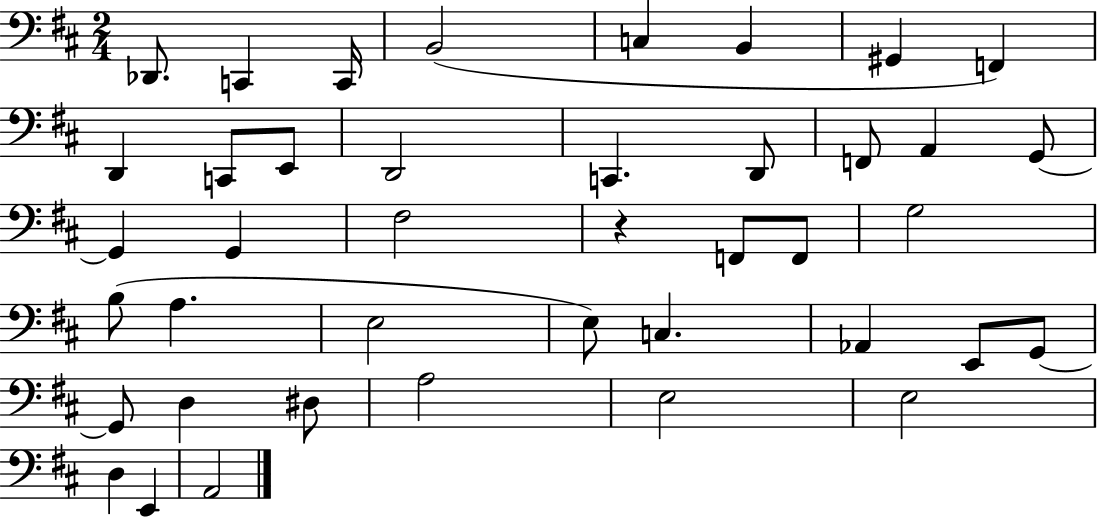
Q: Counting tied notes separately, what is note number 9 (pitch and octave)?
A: D2